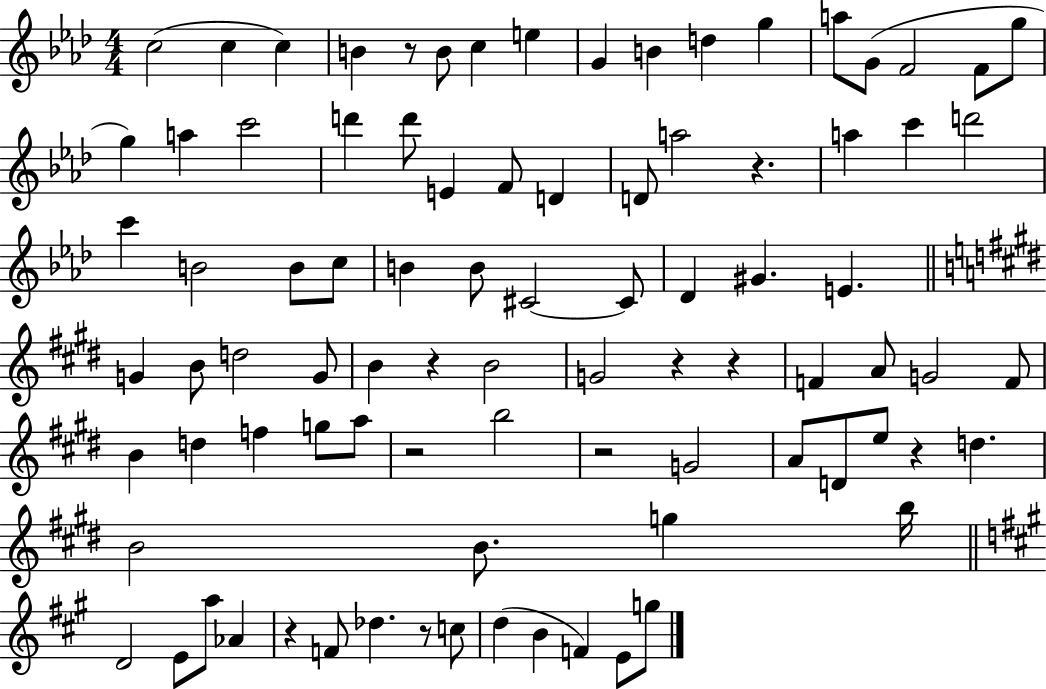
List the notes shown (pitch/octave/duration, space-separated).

C5/h C5/q C5/q B4/q R/e B4/e C5/q E5/q G4/q B4/q D5/q G5/q A5/e G4/e F4/h F4/e G5/e G5/q A5/q C6/h D6/q D6/e E4/q F4/e D4/q D4/e A5/h R/q. A5/q C6/q D6/h C6/q B4/h B4/e C5/e B4/q B4/e C#4/h C#4/e Db4/q G#4/q. E4/q. G4/q B4/e D5/h G4/e B4/q R/q B4/h G4/h R/q R/q F4/q A4/e G4/h F4/e B4/q D5/q F5/q G5/e A5/e R/h B5/h R/h G4/h A4/e D4/e E5/e R/q D5/q. B4/h B4/e. G5/q B5/s D4/h E4/e A5/e Ab4/q R/q F4/e Db5/q. R/e C5/e D5/q B4/q F4/q E4/e G5/e